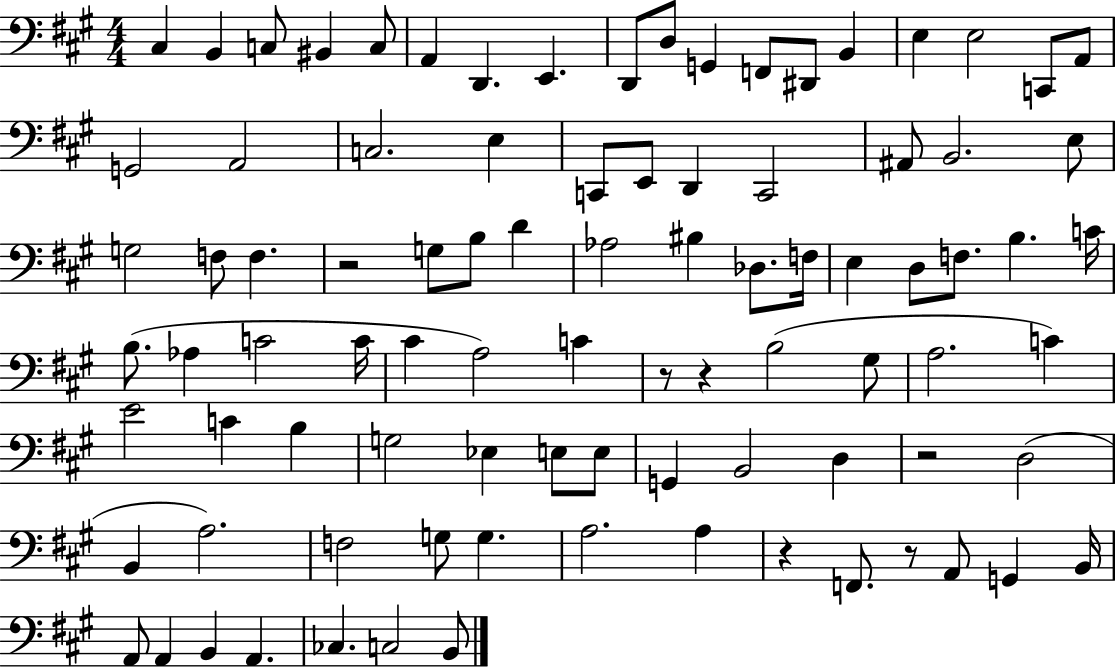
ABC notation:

X:1
T:
M:4/4
L:1/8
K:A clef=bass
C,2 B,,2 =C, ^B,,2 =C, | A,,2 D,,3 E,,3 | D,, D, =G,,2 =F,, ^D,, B,,2 | E,2 E,4 =C,, A,, |
=G,,4 A,,4 | =C,6 E,2 | =C,, E,, D,,2 =C,,4 | ^A,, B,,6 E, |
=G,4 =F, =F,3 | z4 =G, B, D2 | _A,4 ^B,2 _D,3/2 =F,/2 | E,2 D, =F,3/2 B,3 =C/2 |
(B,3/2 _A,2 =C4 =C/2 | C2 A,4) =C2 | z z2 (B,4 G, | A,6 =C2) |
E4 =C2 B,2 | =G,4 _E,2 =E, =E, | =G,,2 B,,4 D,2 | z4 (D,4 |
B,,2 A,6) | =F,4 =G, =G,3 | A,6 A,2 | z2 =F,,3/2 z A,, =G,,2 B,,/2 |
A,, A,,2 B,,2 A,,3 | _C,3 =C,4 B,, |]